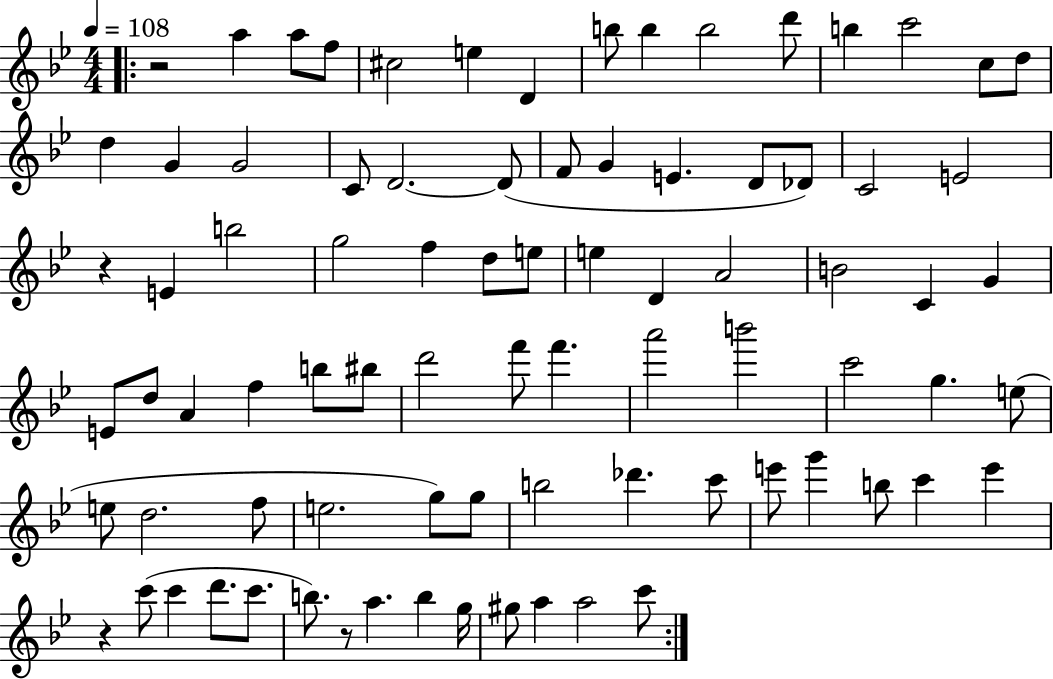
X:1
T:
M:4/4
L:1/8
Q:1/4=108
K:Bb
|: z4 a2 a f | ^c4 =e2 D2 | =b =b2 =b4 d' | =b2 c'4 c d |
d2 G2 G4 | C D6- (D | F G2 =E3 D _D) | C4 =E4 |
z2 =E2 =b4 | g4 f2 d =e | =e2 D2 A4 | =B4 C2 G2 |
=E d A2 f2 =b ^b | d'4 f' f'3 | a'4 =b'4 | c'4 g3 (=e |
=e d6 f | =e6 g) g | =b4 _d'3 c' | =e' g'2 =b c'2 =e'2 |
z2 (c' c'2 d'3/2 c'3/2 | =b3/2) z a3 =b2 g/2 | ^g a2 a4 c' :|